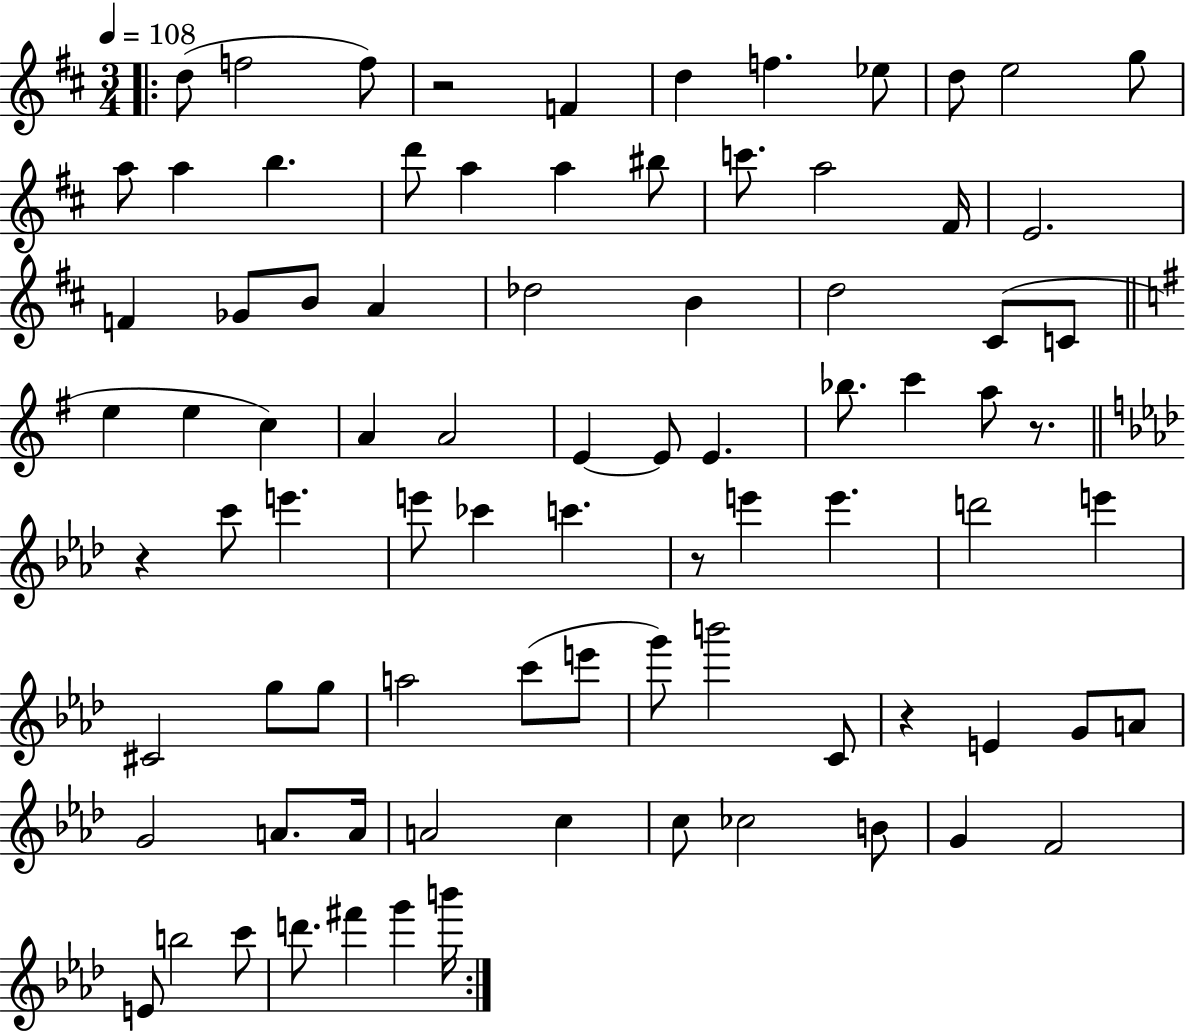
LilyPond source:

{
  \clef treble
  \numericTimeSignature
  \time 3/4
  \key d \major
  \tempo 4 = 108
  \repeat volta 2 { \bar ".|:" d''8( f''2 f''8) | r2 f'4 | d''4 f''4. ees''8 | d''8 e''2 g''8 | \break a''8 a''4 b''4. | d'''8 a''4 a''4 bis''8 | c'''8. a''2 fis'16 | e'2. | \break f'4 ges'8 b'8 a'4 | des''2 b'4 | d''2 cis'8( c'8 | \bar "||" \break \key g \major e''4 e''4 c''4) | a'4 a'2 | e'4~ e'8 e'4. | bes''8. c'''4 a''8 r8. | \break \bar "||" \break \key aes \major r4 c'''8 e'''4. | e'''8 ces'''4 c'''4. | r8 e'''4 e'''4. | d'''2 e'''4 | \break cis'2 g''8 g''8 | a''2 c'''8( e'''8 | g'''8) b'''2 c'8 | r4 e'4 g'8 a'8 | \break g'2 a'8. a'16 | a'2 c''4 | c''8 ces''2 b'8 | g'4 f'2 | \break e'8 b''2 c'''8 | d'''8. fis'''4 g'''4 b'''16 | }
}